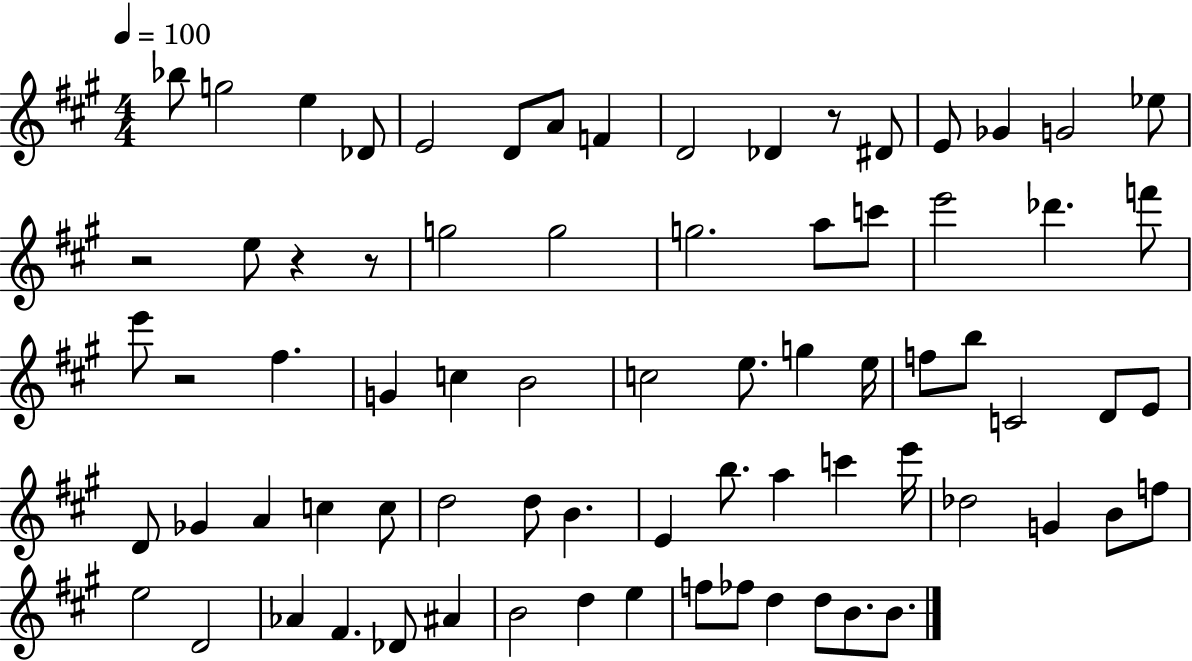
X:1
T:
M:4/4
L:1/8
Q:1/4=100
K:A
_b =g4 e2 _D | E4 D A =F2 | D4 _D2 z ^D | E _G2 =G4 _e |
z4 e z2 z | =g4 =g4 | =g6 a =c' | e'4 _d'3 =f' |
e' z4 f3 | =G2 =c2 B4 | =c4 e3/2 =g2 e/2 | =f b =C4 D E |
D _G2 A2 =c2 =c | d4 d B3 | E2 b3/2 a2 =c'2 e'/2 | _d4 =G2 B =f |
e4 D4 | _A2 F3 _D ^A2 | B4 d2 e2 | =f _f d2 d B3/2 B3/2 |]